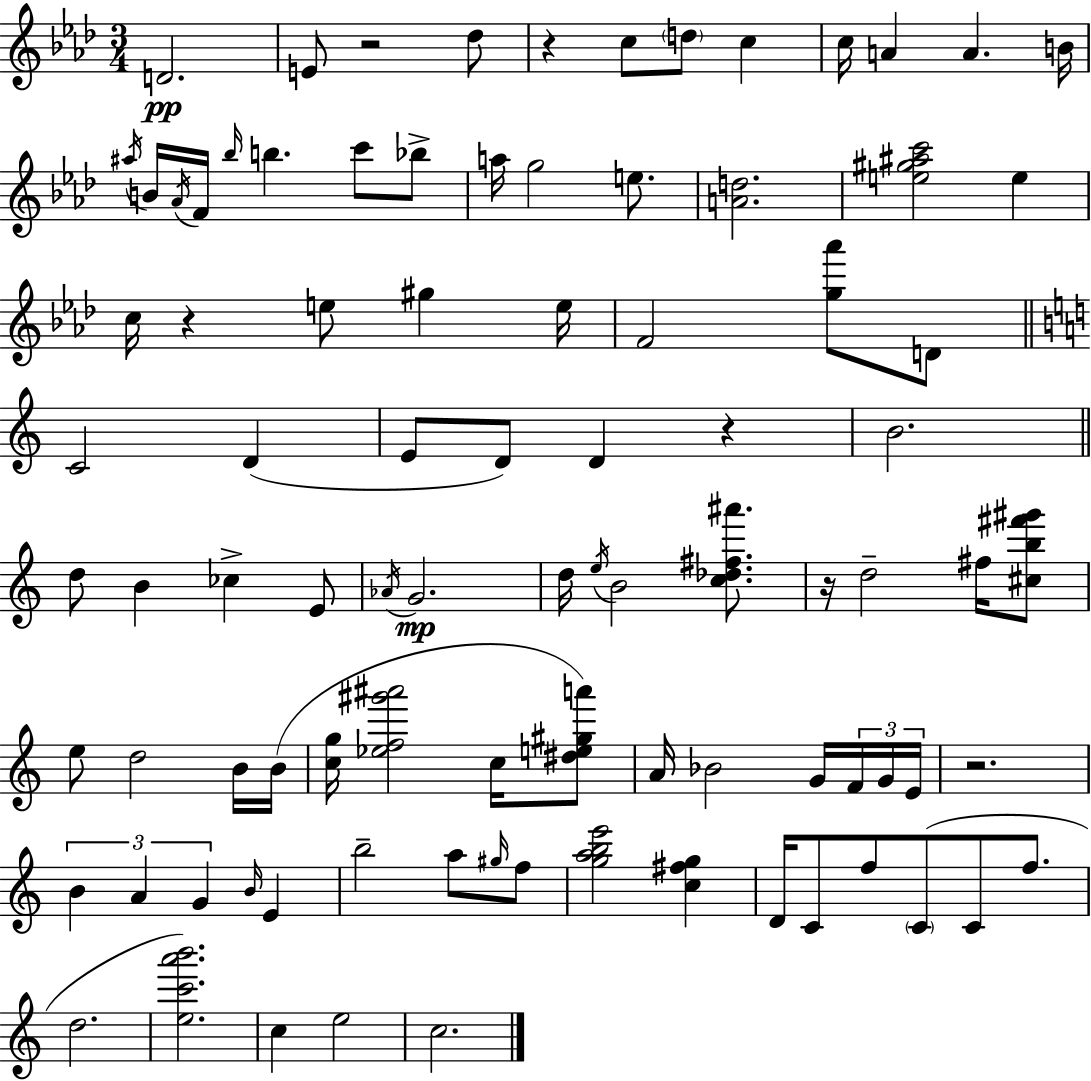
D4/h. E4/e R/h Db5/e R/q C5/e D5/e C5/q C5/s A4/q A4/q. B4/s {A#5/s} B4/s {Ab4/s} F4/s {Bb5/s} B5/q. C6/e Bb5/e A5/s G5/h E5/e. [A4,D5]/h. [E5,G#5,A#5,C6]/h E5/q C5/s R/q E5/e G#5/q E5/s F4/h [G5,Ab6]/e D4/e C4/h D4/q E4/e D4/e D4/q R/q B4/h. D5/e B4/q Cb5/q E4/e {Ab4/s} G4/h. D5/s {E5/s} B4/h [C5,Db5,F#5,A#6]/e. R/s D5/h F#5/s [C#5,B5,F#6,G#6]/e E5/e D5/h B4/s B4/s [C5,G5]/s [Eb5,F5,G#6,A#6]/h C5/s [D#5,E5,G#5,A6]/e A4/s Bb4/h G4/s 3(F4/s G4/s E4/s) R/h. 3(B4/q A4/q G4/q) {B4/s} E4/q B5/h A5/e {G#5/s} F5/e [G5,A5,B5,E6]/h [C5,F#5,G5]/q D4/s C4/e F5/e C4/e C4/e F5/e. D5/h. [E5,C6,A6,B6]/h. C5/q E5/h C5/h.